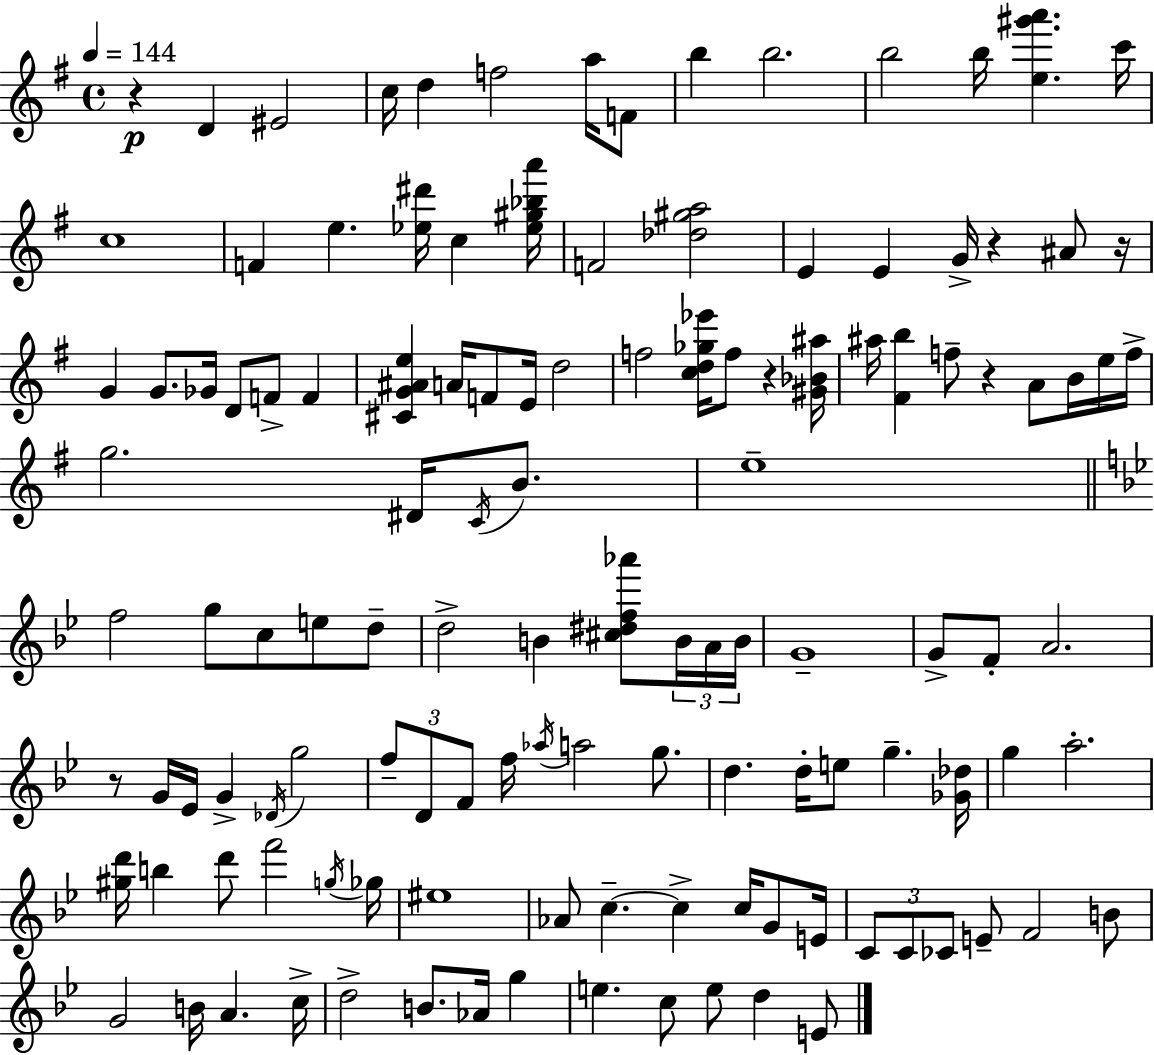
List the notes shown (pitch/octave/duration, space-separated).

R/q D4/q E#4/h C5/s D5/q F5/h A5/s F4/e B5/q B5/h. B5/h B5/s [E5,G#6,A6]/q. C6/s C5/w F4/q E5/q. [Eb5,D#6]/s C5/q [Eb5,G#5,Bb5,A6]/s F4/h [Db5,G#5,A5]/h E4/q E4/q G4/s R/q A#4/e R/s G4/q G4/e. Gb4/s D4/e F4/e F4/q [C#4,G4,A#4,E5]/q A4/s F4/e E4/s D5/h F5/h [C5,D5,Gb5,Eb6]/s F5/e R/q [G#4,Bb4,A#5]/s A#5/s [F#4,B5]/q F5/e R/q A4/e B4/s E5/s F5/s G5/h. D#4/s {C4/s} B4/e. E5/w F5/h G5/e C5/e E5/e D5/e D5/h B4/q [C#5,D#5,F5,Ab6]/e 3(B4/s A4/s B4/s) G4/w G4/e F4/e A4/h. R/e G4/s Eb4/s G4/q {Db4/s} G5/h 3(F5/e D4/e F4/e) F5/s {Ab5/s} A5/h G5/e. D5/q. D5/s E5/e G5/q. [Gb4,Db5]/s G5/q A5/h. [G#5,D6]/s B5/q D6/e F6/h {G5/s} Gb5/s E#5/w Ab4/e C5/q. C5/q C5/s G4/e E4/s 3(C4/e C4/e Cb4/e) E4/e F4/h B4/e G4/h B4/s A4/q. C5/s D5/h B4/e. Ab4/s G5/q E5/q. C5/e E5/e D5/q E4/e